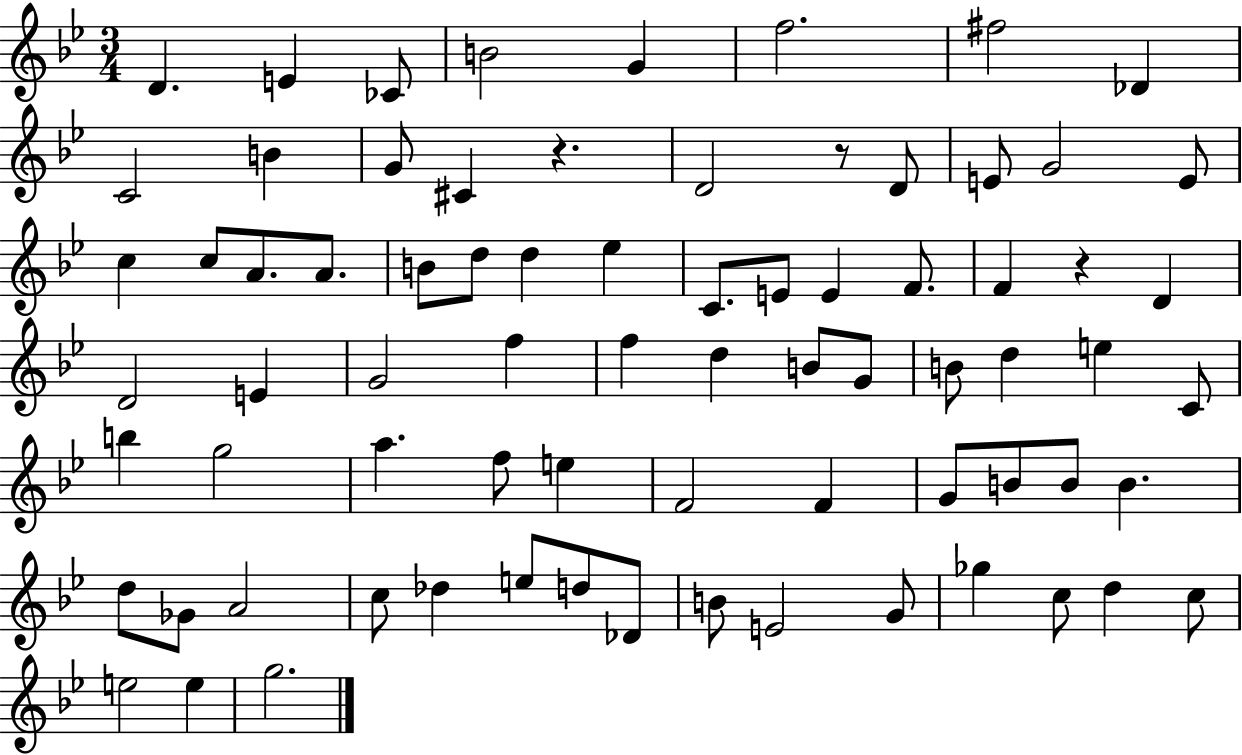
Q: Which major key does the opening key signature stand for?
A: Bb major